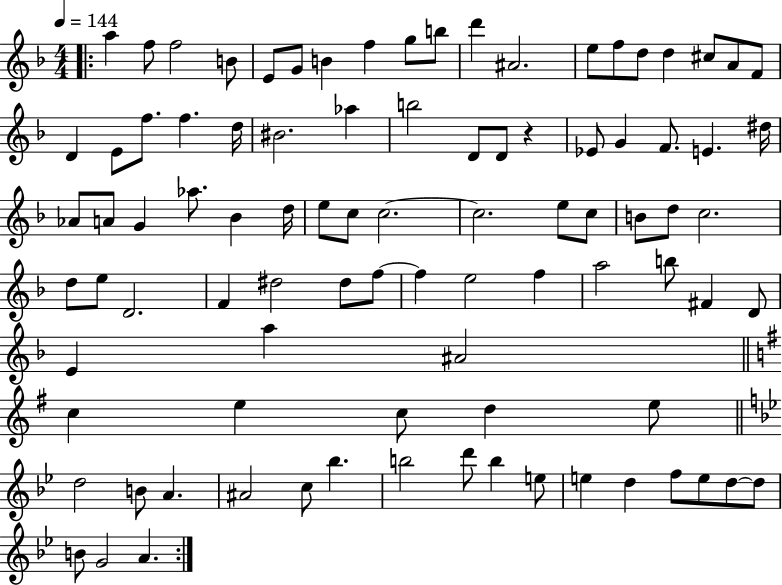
A5/q F5/e F5/h B4/e E4/e G4/e B4/q F5/q G5/e B5/e D6/q A#4/h. E5/e F5/e D5/e D5/q C#5/e A4/e F4/e D4/q E4/e F5/e. F5/q. D5/s B#4/h. Ab5/q B5/h D4/e D4/e R/q Eb4/e G4/q F4/e. E4/q. D#5/s Ab4/e A4/e G4/q Ab5/e. Bb4/q D5/s E5/e C5/e C5/h. C5/h. E5/e C5/e B4/e D5/e C5/h. D5/e E5/e D4/h. F4/q D#5/h D#5/e F5/e F5/q E5/h F5/q A5/h B5/e F#4/q D4/e E4/q A5/q A#4/h C5/q E5/q C5/e D5/q E5/e D5/h B4/e A4/q. A#4/h C5/e Bb5/q. B5/h D6/e B5/q E5/e E5/q D5/q F5/e E5/e D5/e D5/e B4/e G4/h A4/q.